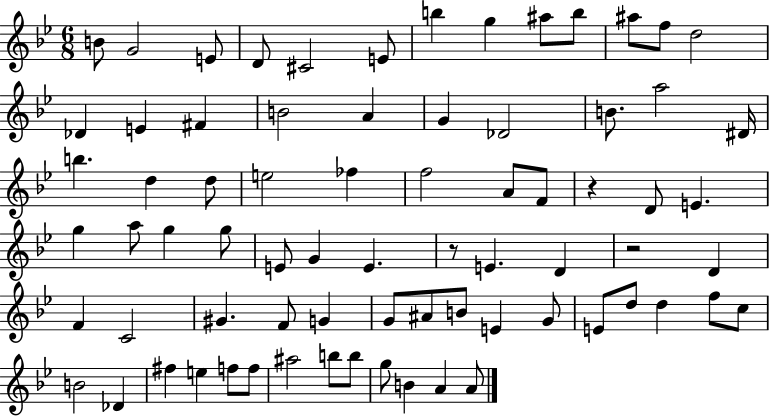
{
  \clef treble
  \numericTimeSignature
  \time 6/8
  \key bes \major
  b'8 g'2 e'8 | d'8 cis'2 e'8 | b''4 g''4 ais''8 b''8 | ais''8 f''8 d''2 | \break des'4 e'4 fis'4 | b'2 a'4 | g'4 des'2 | b'8. a''2 dis'16 | \break b''4. d''4 d''8 | e''2 fes''4 | f''2 a'8 f'8 | r4 d'8 e'4. | \break g''4 a''8 g''4 g''8 | e'8 g'4 e'4. | r8 e'4. d'4 | r2 d'4 | \break f'4 c'2 | gis'4. f'8 g'4 | g'8 ais'8 b'8 e'4 g'8 | e'8 d''8 d''4 f''8 c''8 | \break b'2 des'4 | fis''4 e''4 f''8 f''8 | ais''2 b''8 b''8 | g''8 b'4 a'4 a'8 | \break \bar "|."
}